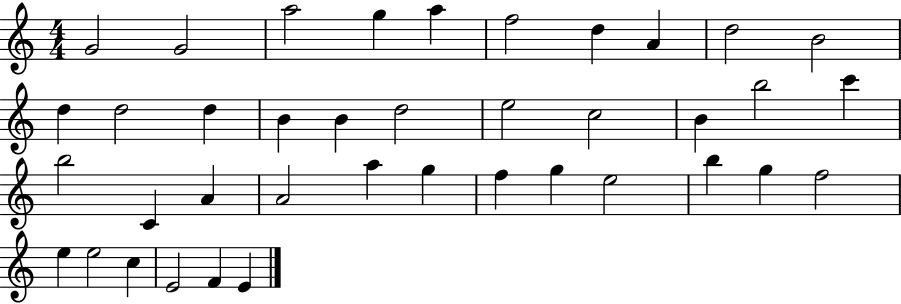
{
  \clef treble
  \numericTimeSignature
  \time 4/4
  \key c \major
  g'2 g'2 | a''2 g''4 a''4 | f''2 d''4 a'4 | d''2 b'2 | \break d''4 d''2 d''4 | b'4 b'4 d''2 | e''2 c''2 | b'4 b''2 c'''4 | \break b''2 c'4 a'4 | a'2 a''4 g''4 | f''4 g''4 e''2 | b''4 g''4 f''2 | \break e''4 e''2 c''4 | e'2 f'4 e'4 | \bar "|."
}